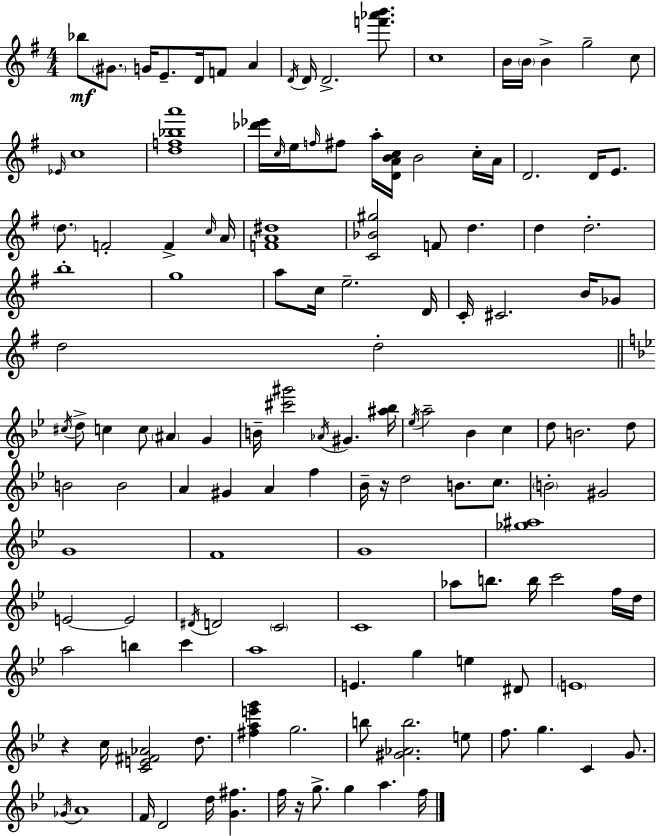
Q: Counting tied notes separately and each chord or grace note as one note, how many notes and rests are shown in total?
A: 137